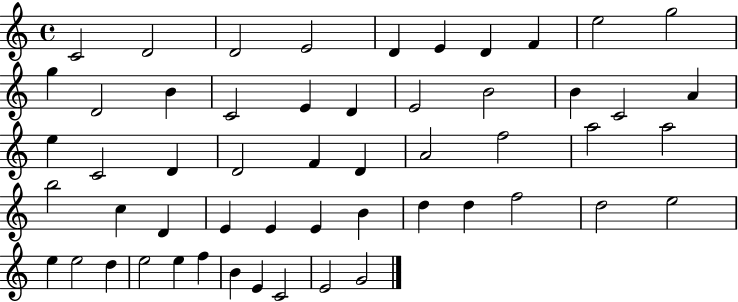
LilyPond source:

{
  \clef treble
  \time 4/4
  \defaultTimeSignature
  \key c \major
  c'2 d'2 | d'2 e'2 | d'4 e'4 d'4 f'4 | e''2 g''2 | \break g''4 d'2 b'4 | c'2 e'4 d'4 | e'2 b'2 | b'4 c'2 a'4 | \break e''4 c'2 d'4 | d'2 f'4 d'4 | a'2 f''2 | a''2 a''2 | \break b''2 c''4 d'4 | e'4 e'4 e'4 b'4 | d''4 d''4 f''2 | d''2 e''2 | \break e''4 e''2 d''4 | e''2 e''4 f''4 | b'4 e'4 c'2 | e'2 g'2 | \break \bar "|."
}